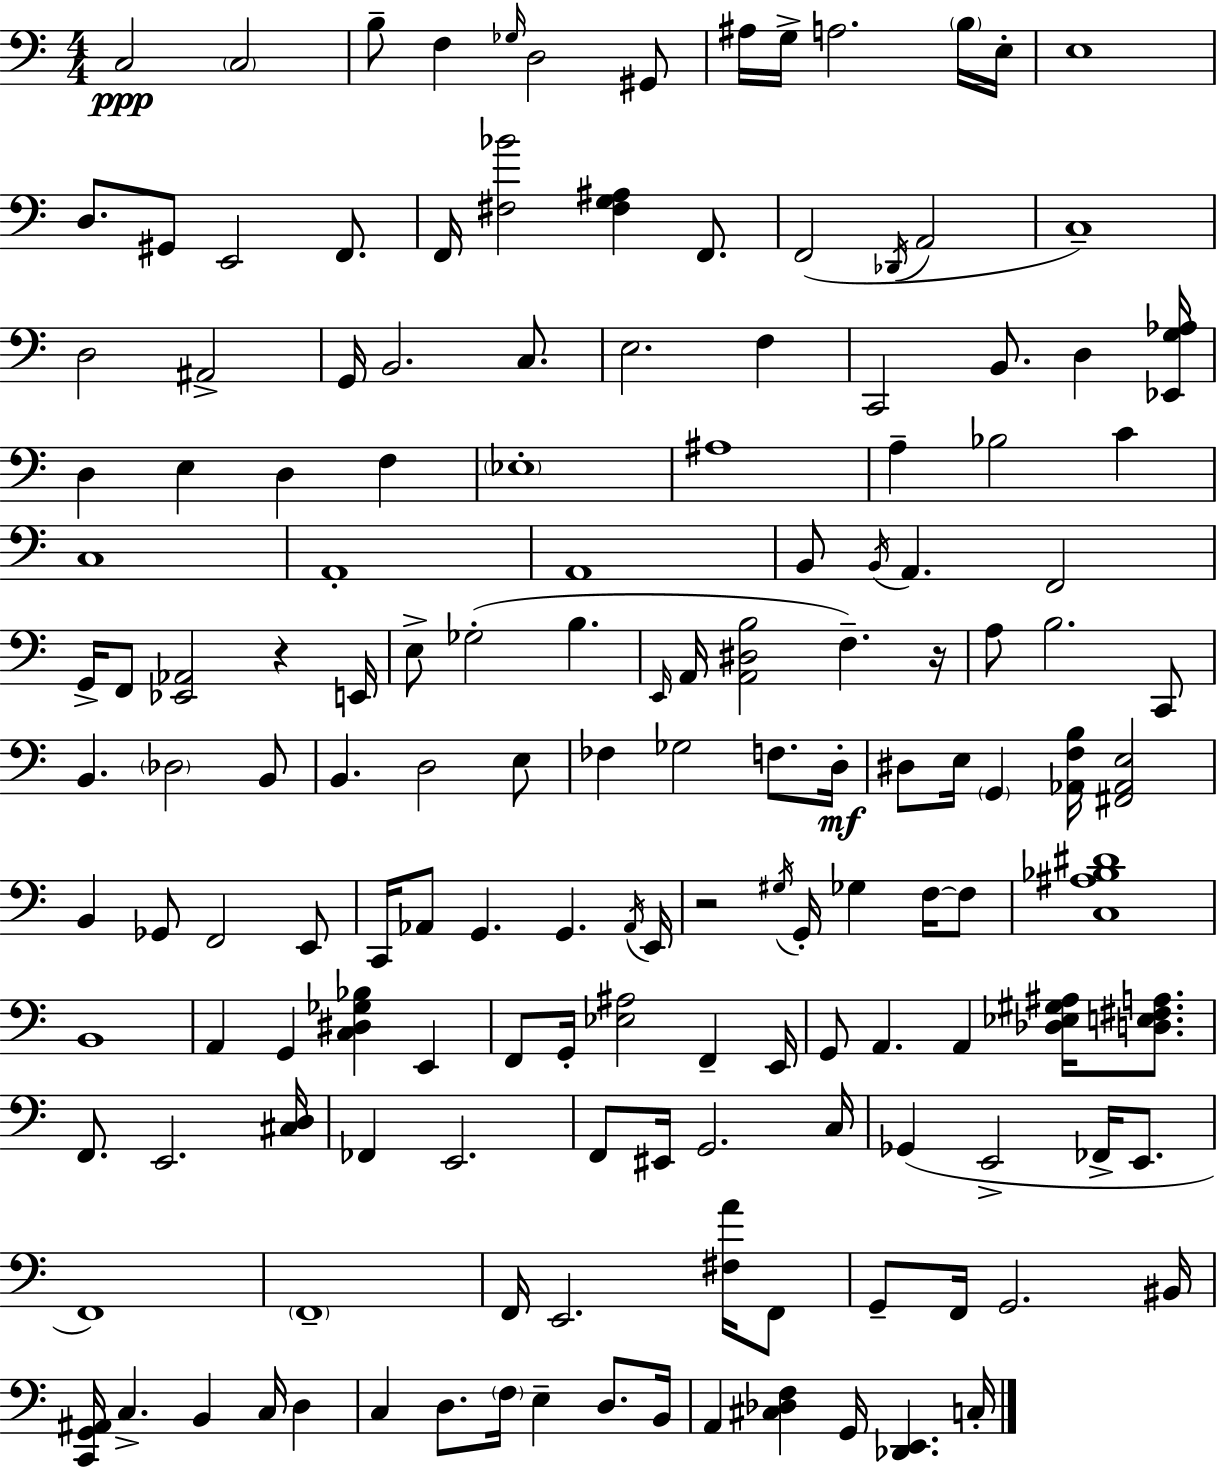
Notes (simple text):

C3/h C3/h B3/e F3/q {Gb3/s} D3/h G#2/e A#3/s G3/s A3/h. B3/s E3/s E3/w D3/e. G#2/e E2/h F2/e. F2/s [F#3,Bb4]/h [F#3,G3,A#3]/q F2/e. F2/h {Db2/s} A2/h C3/w D3/h A#2/h G2/s B2/h. C3/e. E3/h. F3/q C2/h B2/e. D3/q [Eb2,G3,Ab3]/s D3/q E3/q D3/q F3/q Eb3/w A#3/w A3/q Bb3/h C4/q C3/w A2/w A2/w B2/e {B2/s} A2/q. F2/h G2/s F2/e [Eb2,Ab2]/h R/q E2/s E3/e Gb3/h B3/q. {E2/s} A2/s [A2,D#3,B3]/h F3/q. R/s A3/e B3/h. C2/e B2/q. Db3/h B2/e B2/q. D3/h E3/e Fb3/q Gb3/h F3/e. D3/s D#3/e E3/s G2/q [Ab2,F3,B3]/s [F#2,Ab2,E3]/h B2/q Gb2/e F2/h E2/e C2/s Ab2/e G2/q. G2/q. {Ab2/s} E2/s R/h {G#3/s} G2/s Gb3/q F3/s F3/e [C3,A#3,Bb3,D#4]/w B2/w A2/q G2/q [C3,D#3,Gb3,Bb3]/q E2/q F2/e G2/s [Eb3,A#3]/h F2/q E2/s G2/e A2/q. A2/q [Db3,Eb3,G#3,A#3]/s [D3,E3,F#3,A3]/e. F2/e. E2/h. [C#3,D3]/s Fb2/q E2/h. F2/e E#2/s G2/h. C3/s Gb2/q E2/h Fb2/s E2/e. F2/w F2/w F2/s E2/h. [F#3,A4]/s F2/e G2/e F2/s G2/h. B#2/s [C2,G2,A#2]/s C3/q. B2/q C3/s D3/q C3/q D3/e. F3/s E3/q D3/e. B2/s A2/q [C#3,Db3,F3]/q G2/s [Db2,E2]/q. C3/s